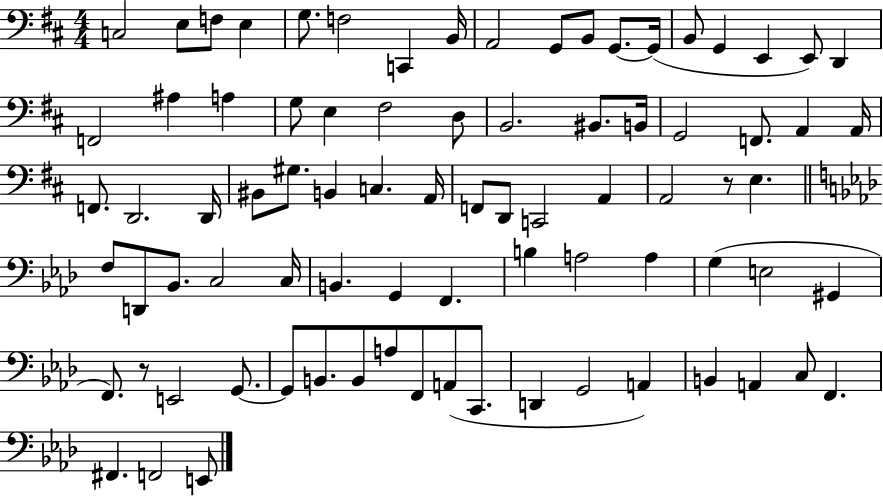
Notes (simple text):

C3/h E3/e F3/e E3/q G3/e. F3/h C2/q B2/s A2/h G2/e B2/e G2/e. G2/s B2/e G2/q E2/q E2/e D2/q F2/h A#3/q A3/q G3/e E3/q F#3/h D3/e B2/h. B#2/e. B2/s G2/h F2/e. A2/q A2/s F2/e. D2/h. D2/s B#2/e G#3/e. B2/q C3/q. A2/s F2/e D2/e C2/h A2/q A2/h R/e E3/q. F3/e D2/e Bb2/e. C3/h C3/s B2/q. G2/q F2/q. B3/q A3/h A3/q G3/q E3/h G#2/q F2/e. R/e E2/h G2/e. G2/e B2/e. B2/e A3/e F2/e A2/e C2/e. D2/q G2/h A2/q B2/q A2/q C3/e F2/q. F#2/q. F2/h E2/e